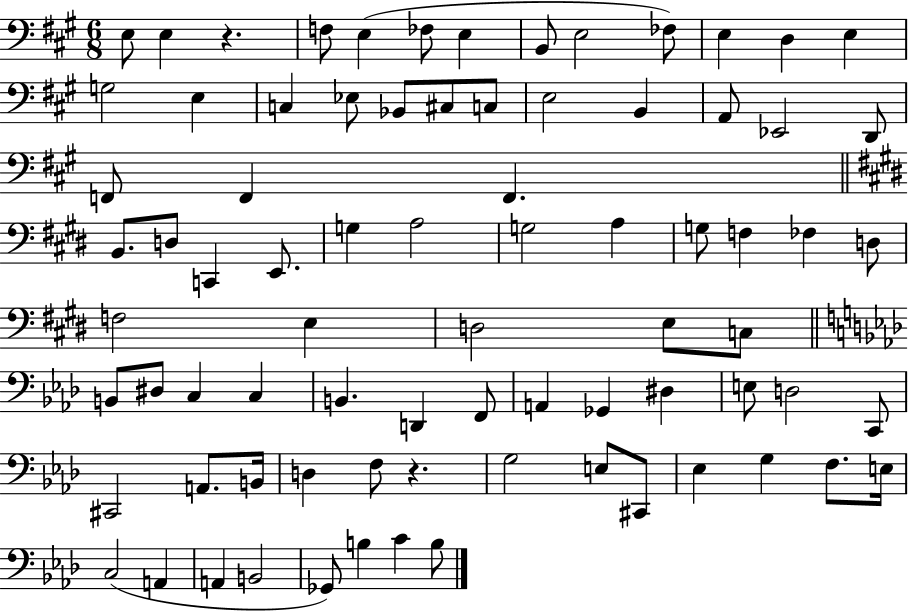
E3/e E3/q R/q. F3/e E3/q Fb3/e E3/q B2/e E3/h Fb3/e E3/q D3/q E3/q G3/h E3/q C3/q Eb3/e Bb2/e C#3/e C3/e E3/h B2/q A2/e Eb2/h D2/e F2/e F2/q F2/q. B2/e. D3/e C2/q E2/e. G3/q A3/h G3/h A3/q G3/e F3/q Fb3/q D3/e F3/h E3/q D3/h E3/e C3/e B2/e D#3/e C3/q C3/q B2/q. D2/q F2/e A2/q Gb2/q D#3/q E3/e D3/h C2/e C#2/h A2/e. B2/s D3/q F3/e R/q. G3/h E3/e C#2/e Eb3/q G3/q F3/e. E3/s C3/h A2/q A2/q B2/h Gb2/e B3/q C4/q B3/e